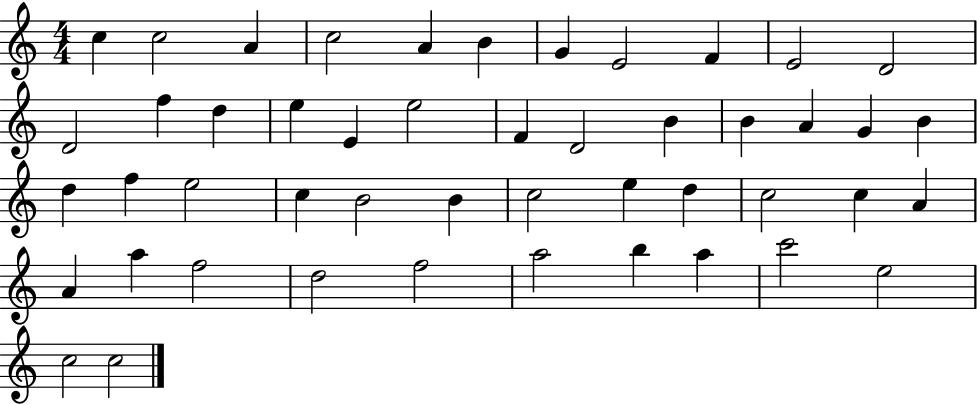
{
  \clef treble
  \numericTimeSignature
  \time 4/4
  \key c \major
  c''4 c''2 a'4 | c''2 a'4 b'4 | g'4 e'2 f'4 | e'2 d'2 | \break d'2 f''4 d''4 | e''4 e'4 e''2 | f'4 d'2 b'4 | b'4 a'4 g'4 b'4 | \break d''4 f''4 e''2 | c''4 b'2 b'4 | c''2 e''4 d''4 | c''2 c''4 a'4 | \break a'4 a''4 f''2 | d''2 f''2 | a''2 b''4 a''4 | c'''2 e''2 | \break c''2 c''2 | \bar "|."
}